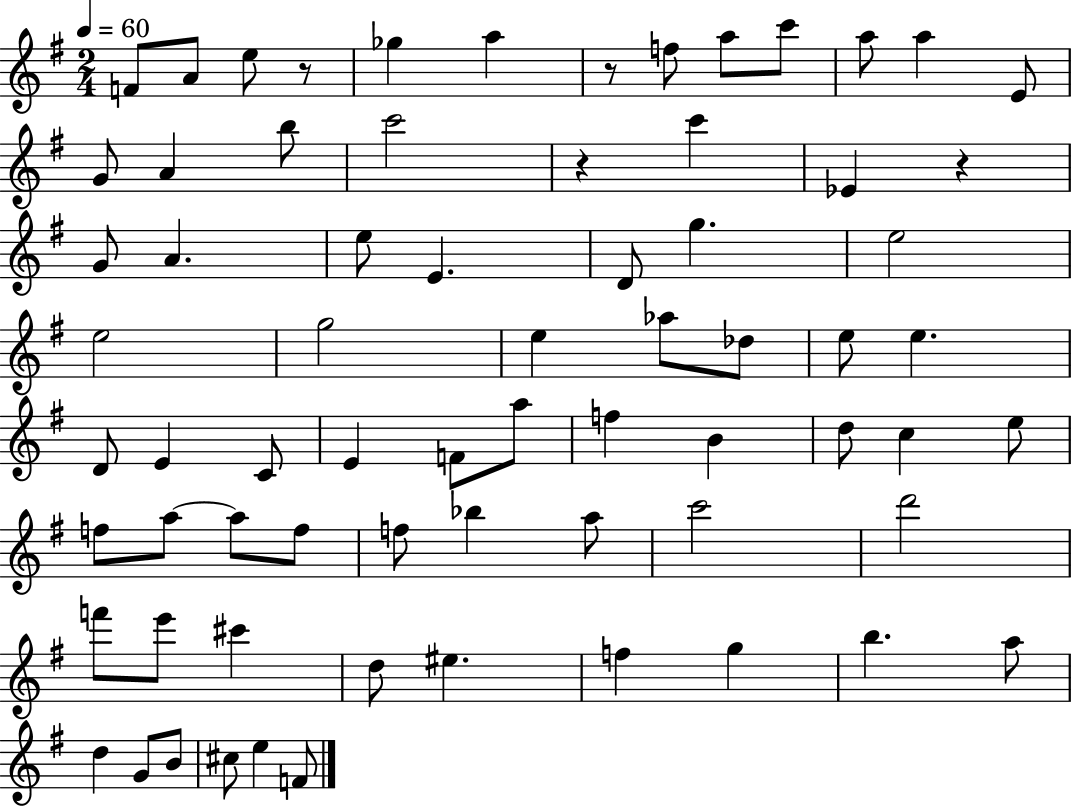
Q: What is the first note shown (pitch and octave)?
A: F4